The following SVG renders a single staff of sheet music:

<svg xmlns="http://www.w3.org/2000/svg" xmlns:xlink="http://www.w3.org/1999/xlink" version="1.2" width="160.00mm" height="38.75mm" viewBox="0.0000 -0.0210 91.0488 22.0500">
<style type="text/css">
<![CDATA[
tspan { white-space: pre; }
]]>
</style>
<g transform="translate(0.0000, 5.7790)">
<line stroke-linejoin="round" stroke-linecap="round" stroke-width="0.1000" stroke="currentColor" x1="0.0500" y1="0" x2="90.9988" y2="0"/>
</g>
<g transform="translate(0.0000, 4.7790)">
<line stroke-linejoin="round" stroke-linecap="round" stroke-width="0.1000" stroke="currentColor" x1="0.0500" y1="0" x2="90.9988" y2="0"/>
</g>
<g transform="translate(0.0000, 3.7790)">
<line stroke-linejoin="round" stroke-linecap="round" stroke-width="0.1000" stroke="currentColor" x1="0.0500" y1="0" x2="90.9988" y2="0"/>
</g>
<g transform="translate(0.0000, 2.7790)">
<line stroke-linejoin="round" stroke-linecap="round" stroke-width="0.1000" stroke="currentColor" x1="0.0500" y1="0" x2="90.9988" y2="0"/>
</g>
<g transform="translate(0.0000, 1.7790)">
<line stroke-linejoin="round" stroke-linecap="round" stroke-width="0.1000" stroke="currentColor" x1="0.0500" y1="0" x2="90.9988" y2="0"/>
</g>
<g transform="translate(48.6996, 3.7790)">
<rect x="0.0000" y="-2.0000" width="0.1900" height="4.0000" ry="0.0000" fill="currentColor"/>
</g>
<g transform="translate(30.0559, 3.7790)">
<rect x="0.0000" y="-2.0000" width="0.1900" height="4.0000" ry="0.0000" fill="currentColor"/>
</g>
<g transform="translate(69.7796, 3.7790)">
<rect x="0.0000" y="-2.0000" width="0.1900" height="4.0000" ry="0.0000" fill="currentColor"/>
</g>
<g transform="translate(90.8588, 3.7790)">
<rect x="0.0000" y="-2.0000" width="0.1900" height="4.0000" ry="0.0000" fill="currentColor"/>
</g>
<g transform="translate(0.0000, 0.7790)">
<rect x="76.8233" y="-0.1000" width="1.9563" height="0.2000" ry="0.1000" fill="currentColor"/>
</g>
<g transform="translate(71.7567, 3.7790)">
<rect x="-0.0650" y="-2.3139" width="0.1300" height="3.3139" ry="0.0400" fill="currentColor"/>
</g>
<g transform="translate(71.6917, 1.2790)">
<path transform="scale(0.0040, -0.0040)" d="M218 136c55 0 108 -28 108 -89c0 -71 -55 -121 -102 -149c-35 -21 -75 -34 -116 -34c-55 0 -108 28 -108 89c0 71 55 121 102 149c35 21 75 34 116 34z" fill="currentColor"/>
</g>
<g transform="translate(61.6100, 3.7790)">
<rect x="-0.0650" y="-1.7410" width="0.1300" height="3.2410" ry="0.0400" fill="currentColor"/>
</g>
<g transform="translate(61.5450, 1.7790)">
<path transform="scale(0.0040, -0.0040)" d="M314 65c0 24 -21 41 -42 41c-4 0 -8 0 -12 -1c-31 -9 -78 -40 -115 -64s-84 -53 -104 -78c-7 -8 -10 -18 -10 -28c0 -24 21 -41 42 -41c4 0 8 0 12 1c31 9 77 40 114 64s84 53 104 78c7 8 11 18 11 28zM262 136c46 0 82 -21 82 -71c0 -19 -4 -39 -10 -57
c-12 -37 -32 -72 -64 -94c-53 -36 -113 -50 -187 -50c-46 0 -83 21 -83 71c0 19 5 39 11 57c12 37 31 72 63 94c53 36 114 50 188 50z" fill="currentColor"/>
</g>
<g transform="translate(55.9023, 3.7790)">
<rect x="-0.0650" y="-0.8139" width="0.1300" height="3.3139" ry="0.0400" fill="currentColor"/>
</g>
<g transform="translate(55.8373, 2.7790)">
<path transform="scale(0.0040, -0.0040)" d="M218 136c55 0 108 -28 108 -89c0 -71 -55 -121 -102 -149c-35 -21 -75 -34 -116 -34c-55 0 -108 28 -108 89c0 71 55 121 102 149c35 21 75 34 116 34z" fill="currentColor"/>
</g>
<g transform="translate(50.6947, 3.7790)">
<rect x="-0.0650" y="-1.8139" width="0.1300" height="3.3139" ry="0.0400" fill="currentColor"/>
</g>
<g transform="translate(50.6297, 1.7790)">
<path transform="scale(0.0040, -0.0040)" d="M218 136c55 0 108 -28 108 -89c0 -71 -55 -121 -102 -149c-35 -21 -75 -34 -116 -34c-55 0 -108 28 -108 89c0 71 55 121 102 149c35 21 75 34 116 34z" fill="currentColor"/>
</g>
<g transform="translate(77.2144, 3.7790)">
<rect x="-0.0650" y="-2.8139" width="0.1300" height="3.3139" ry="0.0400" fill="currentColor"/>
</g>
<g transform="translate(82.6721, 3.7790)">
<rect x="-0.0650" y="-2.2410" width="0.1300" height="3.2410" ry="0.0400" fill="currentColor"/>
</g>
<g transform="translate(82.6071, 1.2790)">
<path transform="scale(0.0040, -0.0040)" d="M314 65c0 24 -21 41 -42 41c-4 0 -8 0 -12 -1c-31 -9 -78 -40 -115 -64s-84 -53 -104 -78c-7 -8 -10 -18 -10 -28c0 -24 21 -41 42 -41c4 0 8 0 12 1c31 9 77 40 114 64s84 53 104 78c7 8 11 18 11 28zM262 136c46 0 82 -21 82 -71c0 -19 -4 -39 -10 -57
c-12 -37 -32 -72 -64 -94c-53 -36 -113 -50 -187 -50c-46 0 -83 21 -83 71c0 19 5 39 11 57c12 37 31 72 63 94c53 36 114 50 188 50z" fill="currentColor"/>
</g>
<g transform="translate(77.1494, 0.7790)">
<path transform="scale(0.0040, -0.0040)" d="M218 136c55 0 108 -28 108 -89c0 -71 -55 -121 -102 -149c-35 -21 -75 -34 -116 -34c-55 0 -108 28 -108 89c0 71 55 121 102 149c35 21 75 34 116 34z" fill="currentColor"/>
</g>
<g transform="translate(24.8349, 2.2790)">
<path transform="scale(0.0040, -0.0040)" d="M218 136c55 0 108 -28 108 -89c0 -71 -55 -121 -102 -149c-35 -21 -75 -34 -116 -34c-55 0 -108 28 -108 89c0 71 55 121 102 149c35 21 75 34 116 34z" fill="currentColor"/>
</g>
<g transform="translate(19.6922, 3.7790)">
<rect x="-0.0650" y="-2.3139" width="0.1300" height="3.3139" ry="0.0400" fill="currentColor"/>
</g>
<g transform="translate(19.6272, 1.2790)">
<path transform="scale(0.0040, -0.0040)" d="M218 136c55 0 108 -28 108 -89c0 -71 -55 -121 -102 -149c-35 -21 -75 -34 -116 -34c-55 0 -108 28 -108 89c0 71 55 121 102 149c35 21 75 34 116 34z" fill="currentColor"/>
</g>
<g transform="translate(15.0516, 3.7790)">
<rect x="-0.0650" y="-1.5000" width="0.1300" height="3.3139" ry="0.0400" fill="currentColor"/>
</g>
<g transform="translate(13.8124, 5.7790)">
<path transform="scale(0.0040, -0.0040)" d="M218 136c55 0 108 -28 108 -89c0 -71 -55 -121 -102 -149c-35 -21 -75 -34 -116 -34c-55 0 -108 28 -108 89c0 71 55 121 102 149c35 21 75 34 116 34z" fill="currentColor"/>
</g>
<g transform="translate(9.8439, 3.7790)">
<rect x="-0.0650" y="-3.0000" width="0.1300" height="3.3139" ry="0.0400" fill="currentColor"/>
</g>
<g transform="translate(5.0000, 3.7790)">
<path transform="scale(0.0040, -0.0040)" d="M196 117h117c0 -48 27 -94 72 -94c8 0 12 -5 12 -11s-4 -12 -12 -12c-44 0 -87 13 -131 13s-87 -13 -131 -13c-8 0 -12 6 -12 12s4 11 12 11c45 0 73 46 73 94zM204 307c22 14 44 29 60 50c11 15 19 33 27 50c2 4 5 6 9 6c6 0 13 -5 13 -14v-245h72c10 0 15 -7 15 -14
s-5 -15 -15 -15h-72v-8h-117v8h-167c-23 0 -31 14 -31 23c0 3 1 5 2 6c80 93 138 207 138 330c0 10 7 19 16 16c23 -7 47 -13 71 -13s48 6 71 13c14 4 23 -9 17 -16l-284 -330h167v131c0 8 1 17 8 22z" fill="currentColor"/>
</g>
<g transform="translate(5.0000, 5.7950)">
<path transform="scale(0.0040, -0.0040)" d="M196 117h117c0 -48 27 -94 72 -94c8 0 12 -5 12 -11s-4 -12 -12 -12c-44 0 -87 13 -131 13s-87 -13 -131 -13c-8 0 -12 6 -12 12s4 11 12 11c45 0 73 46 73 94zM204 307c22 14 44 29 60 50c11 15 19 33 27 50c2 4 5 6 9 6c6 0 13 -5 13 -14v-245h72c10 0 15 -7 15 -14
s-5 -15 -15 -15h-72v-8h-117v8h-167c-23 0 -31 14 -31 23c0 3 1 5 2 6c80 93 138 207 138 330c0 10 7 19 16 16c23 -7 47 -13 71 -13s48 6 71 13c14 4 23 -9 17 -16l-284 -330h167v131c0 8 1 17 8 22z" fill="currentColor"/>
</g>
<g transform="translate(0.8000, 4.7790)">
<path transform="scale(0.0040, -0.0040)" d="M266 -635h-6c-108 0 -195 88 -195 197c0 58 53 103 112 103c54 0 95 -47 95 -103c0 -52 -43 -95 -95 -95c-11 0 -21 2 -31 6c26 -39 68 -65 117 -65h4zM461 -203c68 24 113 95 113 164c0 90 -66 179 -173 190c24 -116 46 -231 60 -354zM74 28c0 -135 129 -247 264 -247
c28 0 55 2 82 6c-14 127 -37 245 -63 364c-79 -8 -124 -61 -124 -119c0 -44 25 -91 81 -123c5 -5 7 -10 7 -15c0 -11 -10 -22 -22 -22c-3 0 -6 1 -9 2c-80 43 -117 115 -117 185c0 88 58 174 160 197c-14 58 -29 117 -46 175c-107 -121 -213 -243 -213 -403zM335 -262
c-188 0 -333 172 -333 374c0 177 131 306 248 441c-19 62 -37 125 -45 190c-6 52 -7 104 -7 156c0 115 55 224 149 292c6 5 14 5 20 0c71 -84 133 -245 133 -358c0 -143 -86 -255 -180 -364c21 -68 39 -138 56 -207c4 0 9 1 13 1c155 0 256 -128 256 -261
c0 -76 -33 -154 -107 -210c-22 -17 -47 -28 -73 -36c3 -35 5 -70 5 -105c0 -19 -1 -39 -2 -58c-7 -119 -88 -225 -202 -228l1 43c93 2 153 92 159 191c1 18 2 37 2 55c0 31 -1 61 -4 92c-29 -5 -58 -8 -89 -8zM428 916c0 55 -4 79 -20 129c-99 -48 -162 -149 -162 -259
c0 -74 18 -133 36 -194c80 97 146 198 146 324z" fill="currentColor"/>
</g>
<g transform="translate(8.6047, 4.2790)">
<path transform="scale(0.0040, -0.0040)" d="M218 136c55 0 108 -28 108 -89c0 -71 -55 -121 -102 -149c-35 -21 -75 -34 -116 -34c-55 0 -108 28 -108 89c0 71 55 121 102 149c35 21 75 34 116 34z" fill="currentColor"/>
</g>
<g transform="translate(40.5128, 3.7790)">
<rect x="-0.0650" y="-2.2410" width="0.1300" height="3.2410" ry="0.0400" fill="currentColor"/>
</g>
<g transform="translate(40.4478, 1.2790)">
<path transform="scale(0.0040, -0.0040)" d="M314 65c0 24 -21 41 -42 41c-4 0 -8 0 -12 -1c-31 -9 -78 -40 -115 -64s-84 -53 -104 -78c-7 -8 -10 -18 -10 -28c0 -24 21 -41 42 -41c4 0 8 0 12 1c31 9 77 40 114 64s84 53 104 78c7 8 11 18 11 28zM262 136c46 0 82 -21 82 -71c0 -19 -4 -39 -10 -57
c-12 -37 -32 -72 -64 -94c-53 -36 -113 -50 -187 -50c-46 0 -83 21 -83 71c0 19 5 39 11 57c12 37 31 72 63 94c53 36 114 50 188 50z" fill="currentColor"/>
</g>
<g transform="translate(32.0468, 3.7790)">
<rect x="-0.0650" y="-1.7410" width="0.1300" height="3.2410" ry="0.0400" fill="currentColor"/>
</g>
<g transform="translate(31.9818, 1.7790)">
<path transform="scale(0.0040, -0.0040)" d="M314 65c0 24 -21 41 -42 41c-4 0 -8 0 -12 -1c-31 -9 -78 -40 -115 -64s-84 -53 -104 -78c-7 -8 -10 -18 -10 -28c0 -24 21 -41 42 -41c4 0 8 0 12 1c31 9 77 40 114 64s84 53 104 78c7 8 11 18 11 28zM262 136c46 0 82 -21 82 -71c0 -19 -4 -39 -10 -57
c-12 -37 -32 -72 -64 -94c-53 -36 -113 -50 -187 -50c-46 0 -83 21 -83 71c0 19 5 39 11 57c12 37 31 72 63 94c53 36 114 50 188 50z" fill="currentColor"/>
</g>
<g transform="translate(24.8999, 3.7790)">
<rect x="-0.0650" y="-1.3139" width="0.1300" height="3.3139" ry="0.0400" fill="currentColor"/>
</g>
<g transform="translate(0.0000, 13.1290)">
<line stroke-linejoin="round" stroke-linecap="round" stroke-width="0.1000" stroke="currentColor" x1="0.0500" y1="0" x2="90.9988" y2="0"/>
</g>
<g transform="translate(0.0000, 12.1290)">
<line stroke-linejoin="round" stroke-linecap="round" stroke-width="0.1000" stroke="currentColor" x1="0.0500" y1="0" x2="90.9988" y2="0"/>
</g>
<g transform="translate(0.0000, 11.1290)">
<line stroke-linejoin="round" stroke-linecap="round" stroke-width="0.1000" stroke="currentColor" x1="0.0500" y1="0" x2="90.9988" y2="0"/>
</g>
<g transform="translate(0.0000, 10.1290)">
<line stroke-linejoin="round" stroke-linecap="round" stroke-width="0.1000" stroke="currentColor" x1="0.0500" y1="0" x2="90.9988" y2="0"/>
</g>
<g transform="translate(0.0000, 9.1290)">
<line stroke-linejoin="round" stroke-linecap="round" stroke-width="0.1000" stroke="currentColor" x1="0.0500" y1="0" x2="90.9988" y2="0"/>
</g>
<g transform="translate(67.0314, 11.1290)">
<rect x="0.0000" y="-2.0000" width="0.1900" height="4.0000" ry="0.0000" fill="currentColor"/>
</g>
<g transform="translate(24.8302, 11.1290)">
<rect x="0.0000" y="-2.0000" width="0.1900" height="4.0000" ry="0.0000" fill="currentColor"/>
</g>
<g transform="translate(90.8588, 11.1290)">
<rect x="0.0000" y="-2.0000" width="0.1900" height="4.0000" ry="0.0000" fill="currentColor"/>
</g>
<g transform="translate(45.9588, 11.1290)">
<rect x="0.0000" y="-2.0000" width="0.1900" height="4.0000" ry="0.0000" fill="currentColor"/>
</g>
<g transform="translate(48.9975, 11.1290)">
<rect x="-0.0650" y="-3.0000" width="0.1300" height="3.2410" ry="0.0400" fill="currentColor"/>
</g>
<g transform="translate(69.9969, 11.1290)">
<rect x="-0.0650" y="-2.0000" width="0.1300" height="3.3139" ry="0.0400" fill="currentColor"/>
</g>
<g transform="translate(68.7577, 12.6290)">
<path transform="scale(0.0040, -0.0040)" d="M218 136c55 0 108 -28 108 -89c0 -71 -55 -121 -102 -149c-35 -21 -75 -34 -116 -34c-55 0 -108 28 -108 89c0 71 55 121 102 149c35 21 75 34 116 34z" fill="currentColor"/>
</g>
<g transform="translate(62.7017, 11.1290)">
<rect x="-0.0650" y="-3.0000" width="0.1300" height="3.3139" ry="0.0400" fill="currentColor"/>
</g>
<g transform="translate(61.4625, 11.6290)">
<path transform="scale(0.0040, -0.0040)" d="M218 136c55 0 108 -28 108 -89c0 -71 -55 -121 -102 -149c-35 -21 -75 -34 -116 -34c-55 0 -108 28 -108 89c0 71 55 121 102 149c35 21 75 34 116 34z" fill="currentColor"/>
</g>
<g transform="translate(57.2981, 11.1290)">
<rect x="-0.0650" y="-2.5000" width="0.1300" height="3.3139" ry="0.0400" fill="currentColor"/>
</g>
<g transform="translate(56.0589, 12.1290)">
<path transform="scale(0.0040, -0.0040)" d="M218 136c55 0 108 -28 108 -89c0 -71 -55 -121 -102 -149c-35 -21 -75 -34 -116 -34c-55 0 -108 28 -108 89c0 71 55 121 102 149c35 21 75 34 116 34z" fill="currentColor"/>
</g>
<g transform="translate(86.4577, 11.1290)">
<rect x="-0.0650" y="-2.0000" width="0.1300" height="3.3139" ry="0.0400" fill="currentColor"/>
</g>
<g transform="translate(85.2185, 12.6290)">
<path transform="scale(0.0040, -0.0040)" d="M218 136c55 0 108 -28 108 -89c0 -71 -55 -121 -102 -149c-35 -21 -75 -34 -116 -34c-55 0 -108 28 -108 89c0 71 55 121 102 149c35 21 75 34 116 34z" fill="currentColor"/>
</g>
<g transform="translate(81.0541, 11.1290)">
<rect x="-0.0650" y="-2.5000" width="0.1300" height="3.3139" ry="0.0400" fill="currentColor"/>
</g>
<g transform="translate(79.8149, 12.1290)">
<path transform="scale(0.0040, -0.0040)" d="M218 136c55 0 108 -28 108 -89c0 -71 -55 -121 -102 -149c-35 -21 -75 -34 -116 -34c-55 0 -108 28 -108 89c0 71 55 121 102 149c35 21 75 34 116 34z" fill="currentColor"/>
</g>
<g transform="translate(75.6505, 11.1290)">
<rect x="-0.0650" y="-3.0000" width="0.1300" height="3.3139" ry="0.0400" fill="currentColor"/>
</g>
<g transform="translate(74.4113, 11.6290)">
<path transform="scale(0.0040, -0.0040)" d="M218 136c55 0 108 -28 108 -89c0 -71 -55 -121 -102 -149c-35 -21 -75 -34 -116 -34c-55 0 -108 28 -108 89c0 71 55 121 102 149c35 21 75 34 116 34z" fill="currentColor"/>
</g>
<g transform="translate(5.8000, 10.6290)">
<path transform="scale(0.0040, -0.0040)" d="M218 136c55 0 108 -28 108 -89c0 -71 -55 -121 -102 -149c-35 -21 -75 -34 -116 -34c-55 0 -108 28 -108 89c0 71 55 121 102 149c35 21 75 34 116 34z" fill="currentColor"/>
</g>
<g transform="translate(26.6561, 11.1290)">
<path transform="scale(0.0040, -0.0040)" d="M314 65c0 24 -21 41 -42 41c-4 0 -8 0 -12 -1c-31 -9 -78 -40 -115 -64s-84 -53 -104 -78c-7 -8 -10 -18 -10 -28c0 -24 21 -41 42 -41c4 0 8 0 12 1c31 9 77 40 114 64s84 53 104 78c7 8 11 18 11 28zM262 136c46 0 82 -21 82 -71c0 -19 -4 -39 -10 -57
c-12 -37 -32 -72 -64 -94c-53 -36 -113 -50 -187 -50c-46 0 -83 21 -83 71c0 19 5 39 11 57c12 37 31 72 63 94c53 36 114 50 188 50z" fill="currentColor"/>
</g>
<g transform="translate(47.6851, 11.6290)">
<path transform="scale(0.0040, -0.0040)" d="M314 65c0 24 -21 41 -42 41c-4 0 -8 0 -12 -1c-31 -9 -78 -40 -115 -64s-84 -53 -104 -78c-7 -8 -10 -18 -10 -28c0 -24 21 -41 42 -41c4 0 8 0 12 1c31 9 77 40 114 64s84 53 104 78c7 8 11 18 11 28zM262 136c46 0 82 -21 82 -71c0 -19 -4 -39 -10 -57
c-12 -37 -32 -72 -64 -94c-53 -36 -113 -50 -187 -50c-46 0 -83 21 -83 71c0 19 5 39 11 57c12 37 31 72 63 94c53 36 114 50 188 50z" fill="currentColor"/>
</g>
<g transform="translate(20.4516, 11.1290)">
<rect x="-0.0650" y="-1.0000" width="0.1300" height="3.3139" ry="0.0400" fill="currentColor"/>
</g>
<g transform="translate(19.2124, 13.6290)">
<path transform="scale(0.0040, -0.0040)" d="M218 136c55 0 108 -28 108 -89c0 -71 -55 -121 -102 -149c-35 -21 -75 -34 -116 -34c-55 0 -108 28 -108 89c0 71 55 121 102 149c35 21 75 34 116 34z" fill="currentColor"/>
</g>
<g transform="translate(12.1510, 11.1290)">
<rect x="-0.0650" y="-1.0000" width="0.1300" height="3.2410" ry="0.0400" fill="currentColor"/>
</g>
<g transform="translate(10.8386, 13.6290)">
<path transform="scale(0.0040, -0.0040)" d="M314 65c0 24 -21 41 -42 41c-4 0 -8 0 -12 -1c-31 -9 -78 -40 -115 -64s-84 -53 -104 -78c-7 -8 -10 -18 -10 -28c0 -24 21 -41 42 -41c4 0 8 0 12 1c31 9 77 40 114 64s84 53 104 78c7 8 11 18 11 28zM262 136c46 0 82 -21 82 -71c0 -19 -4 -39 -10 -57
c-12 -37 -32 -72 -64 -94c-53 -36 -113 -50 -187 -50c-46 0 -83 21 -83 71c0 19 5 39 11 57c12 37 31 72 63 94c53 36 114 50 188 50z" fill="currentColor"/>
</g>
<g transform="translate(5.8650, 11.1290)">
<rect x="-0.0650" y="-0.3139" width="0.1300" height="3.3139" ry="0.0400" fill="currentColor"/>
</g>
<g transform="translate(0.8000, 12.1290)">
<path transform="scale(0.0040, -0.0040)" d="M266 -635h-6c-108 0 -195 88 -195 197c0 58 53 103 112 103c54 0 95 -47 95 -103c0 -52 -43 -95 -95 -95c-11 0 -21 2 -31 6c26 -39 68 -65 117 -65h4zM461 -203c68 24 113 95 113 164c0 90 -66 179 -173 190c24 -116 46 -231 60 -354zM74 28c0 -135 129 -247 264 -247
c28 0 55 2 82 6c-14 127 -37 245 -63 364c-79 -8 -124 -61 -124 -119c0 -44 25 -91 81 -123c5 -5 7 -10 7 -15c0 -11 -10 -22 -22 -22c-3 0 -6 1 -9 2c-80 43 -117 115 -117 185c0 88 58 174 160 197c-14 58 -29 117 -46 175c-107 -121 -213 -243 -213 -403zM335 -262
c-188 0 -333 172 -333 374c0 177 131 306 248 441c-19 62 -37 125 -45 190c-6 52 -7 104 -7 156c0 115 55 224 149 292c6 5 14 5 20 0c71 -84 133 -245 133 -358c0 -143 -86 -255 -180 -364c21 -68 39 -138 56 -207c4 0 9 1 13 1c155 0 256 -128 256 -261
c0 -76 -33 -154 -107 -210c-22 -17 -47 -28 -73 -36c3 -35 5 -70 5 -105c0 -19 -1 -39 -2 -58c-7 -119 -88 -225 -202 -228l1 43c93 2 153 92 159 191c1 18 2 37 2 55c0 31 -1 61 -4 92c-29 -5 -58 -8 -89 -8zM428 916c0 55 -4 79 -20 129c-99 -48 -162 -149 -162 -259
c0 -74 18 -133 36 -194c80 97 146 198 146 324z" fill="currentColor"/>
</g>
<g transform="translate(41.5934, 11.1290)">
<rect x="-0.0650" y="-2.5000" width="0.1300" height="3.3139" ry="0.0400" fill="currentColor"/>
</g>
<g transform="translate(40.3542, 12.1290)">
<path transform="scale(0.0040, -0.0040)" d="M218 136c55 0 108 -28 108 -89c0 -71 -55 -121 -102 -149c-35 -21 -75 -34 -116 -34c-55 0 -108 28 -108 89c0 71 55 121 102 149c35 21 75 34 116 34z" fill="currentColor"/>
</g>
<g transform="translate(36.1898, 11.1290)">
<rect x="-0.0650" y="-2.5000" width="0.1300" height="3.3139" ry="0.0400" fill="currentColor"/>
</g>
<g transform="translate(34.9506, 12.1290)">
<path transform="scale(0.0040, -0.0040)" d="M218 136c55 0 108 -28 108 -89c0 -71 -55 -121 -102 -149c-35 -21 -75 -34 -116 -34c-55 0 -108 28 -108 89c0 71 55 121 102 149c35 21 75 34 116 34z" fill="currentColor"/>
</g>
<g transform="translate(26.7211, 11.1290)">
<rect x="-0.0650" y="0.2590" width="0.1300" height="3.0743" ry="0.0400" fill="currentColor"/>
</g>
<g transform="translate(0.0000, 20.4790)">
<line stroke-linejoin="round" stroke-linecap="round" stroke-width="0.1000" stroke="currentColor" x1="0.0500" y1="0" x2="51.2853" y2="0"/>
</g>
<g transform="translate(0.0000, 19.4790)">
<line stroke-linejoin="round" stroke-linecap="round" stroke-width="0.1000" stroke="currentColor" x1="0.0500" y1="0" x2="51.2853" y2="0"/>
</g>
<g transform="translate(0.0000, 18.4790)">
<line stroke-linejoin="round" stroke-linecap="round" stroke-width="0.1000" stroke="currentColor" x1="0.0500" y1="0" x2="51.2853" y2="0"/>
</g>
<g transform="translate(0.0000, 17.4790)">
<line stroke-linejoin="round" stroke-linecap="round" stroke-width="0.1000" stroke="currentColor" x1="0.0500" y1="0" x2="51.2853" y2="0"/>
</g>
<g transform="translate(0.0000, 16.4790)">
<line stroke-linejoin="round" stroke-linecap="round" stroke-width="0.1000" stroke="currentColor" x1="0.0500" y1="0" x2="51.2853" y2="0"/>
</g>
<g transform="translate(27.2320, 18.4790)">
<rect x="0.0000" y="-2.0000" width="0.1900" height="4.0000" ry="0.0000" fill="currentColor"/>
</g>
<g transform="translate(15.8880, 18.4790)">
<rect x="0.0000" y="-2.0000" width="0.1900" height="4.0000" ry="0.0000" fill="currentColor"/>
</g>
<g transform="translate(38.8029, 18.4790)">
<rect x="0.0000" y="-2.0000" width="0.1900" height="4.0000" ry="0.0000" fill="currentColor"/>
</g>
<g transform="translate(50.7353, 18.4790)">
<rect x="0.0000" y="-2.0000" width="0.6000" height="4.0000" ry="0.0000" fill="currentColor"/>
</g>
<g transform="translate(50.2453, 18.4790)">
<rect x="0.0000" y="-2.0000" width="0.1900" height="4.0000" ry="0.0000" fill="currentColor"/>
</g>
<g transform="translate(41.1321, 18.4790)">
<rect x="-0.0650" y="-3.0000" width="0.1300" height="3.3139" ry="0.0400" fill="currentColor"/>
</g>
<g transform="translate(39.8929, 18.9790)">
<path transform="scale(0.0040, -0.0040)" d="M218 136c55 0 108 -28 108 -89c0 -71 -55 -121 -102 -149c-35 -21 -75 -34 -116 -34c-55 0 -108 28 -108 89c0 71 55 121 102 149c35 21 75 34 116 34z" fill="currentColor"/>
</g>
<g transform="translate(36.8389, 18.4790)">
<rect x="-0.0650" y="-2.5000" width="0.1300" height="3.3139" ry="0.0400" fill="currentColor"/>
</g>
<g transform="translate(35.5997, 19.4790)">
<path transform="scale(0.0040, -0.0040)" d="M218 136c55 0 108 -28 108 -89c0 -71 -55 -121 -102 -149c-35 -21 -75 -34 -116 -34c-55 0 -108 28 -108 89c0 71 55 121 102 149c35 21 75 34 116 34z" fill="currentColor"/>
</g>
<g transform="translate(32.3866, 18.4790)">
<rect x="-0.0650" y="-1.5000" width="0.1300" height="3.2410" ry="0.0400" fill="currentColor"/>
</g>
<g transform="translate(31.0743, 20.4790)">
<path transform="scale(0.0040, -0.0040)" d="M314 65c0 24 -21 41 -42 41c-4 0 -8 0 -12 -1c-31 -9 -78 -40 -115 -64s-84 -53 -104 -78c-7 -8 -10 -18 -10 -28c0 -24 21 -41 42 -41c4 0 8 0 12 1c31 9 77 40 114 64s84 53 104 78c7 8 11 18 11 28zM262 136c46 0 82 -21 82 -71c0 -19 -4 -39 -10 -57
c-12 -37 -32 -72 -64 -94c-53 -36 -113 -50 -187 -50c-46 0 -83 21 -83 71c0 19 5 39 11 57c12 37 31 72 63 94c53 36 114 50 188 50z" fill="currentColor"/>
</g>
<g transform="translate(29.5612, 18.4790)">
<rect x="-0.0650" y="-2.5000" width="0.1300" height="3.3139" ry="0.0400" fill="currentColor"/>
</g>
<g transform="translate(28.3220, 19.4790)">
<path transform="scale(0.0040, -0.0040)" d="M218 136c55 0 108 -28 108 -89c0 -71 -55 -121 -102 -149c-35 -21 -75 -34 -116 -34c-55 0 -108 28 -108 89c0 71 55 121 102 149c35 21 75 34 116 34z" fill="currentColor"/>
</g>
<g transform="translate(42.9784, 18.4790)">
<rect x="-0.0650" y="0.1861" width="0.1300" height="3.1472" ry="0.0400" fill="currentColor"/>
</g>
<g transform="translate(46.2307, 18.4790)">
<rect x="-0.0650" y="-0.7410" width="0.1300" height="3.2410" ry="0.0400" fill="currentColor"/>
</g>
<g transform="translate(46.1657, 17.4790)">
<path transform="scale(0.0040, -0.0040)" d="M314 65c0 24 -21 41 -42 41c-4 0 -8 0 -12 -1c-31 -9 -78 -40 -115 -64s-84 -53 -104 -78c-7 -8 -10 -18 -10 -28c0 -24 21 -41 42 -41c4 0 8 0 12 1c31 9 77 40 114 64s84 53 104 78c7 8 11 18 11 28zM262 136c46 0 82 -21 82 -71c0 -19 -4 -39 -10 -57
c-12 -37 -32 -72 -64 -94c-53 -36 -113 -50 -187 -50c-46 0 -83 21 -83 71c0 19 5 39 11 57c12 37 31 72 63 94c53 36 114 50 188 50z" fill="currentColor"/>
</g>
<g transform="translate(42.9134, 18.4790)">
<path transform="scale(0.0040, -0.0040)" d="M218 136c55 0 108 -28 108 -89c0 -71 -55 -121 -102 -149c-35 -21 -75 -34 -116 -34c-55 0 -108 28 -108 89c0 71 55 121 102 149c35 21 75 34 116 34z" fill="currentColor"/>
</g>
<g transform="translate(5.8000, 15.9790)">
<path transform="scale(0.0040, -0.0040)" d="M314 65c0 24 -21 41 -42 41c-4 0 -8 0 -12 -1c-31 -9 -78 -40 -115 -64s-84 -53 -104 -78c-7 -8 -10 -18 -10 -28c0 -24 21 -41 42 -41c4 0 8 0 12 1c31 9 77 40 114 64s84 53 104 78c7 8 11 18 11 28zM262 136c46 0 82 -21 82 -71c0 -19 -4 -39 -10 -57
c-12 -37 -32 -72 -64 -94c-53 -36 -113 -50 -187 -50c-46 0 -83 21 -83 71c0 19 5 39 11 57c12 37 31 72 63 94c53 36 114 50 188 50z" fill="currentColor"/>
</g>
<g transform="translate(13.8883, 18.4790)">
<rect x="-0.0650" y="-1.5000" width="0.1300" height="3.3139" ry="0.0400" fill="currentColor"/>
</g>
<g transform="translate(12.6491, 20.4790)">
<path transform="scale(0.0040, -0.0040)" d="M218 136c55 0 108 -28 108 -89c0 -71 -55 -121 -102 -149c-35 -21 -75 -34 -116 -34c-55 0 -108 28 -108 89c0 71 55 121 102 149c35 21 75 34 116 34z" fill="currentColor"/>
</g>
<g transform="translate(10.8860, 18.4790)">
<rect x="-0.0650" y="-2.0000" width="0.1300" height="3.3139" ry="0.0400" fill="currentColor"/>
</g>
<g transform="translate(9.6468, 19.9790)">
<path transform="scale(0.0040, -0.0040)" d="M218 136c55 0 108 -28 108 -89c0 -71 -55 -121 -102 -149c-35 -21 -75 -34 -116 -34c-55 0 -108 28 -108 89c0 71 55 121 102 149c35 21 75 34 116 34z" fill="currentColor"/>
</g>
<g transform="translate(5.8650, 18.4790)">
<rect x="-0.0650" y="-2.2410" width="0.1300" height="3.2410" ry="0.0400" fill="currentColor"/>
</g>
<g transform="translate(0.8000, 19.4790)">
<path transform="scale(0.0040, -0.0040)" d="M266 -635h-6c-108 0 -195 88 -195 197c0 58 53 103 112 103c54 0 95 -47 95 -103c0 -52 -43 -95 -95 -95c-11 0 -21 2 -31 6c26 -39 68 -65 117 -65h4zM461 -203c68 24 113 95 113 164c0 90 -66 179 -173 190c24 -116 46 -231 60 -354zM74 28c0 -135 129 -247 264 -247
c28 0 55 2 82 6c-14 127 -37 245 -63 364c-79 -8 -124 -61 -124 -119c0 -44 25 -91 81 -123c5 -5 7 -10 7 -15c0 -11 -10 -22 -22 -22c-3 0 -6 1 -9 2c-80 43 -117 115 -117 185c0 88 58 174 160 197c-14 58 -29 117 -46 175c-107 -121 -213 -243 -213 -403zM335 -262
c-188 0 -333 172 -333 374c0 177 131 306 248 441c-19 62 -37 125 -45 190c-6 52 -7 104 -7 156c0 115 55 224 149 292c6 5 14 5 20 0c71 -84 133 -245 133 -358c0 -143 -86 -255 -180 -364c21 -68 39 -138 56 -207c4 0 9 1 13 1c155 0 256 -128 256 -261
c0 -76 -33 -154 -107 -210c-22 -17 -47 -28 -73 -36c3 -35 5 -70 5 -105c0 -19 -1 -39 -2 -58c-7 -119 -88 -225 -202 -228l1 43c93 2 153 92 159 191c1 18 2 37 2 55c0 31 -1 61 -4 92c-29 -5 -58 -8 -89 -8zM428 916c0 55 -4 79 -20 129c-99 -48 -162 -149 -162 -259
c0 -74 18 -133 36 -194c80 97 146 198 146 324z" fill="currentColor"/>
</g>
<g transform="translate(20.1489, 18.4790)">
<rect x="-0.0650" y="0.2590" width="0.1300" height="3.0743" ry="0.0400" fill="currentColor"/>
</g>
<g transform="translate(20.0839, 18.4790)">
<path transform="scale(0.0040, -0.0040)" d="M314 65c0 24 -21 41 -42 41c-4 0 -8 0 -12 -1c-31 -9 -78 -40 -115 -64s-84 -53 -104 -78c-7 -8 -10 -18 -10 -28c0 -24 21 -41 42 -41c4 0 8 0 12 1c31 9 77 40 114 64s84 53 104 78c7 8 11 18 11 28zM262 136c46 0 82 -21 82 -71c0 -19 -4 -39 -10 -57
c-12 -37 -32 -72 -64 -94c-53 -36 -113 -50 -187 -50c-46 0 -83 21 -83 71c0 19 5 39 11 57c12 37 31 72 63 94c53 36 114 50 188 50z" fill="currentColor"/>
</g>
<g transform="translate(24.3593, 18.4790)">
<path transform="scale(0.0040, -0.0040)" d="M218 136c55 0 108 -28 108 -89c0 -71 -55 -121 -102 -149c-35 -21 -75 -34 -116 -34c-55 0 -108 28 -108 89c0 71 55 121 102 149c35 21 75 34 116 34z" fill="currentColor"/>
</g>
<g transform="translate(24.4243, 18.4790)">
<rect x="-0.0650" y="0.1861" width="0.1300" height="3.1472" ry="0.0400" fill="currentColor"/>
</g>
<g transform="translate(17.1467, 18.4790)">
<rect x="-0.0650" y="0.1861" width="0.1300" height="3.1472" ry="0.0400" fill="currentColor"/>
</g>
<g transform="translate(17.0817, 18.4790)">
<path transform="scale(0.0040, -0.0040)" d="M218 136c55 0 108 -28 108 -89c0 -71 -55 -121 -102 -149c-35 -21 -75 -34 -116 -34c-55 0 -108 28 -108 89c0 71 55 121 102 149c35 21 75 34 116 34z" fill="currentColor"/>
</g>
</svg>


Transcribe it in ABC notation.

X:1
T:
M:4/4
L:1/8
K:C
A2 E2 g2 e2 | f4 g4 | f2 d2 f4 | g2 a2 g4 |
c2 D4 D2 | B4 G2 G2 | A4 G2 A2 | F2 A2 G2 F2 |
g4 F2 E2 | B2 B4 B2 | G2 E4 G2 | A2 B2 d4 |]